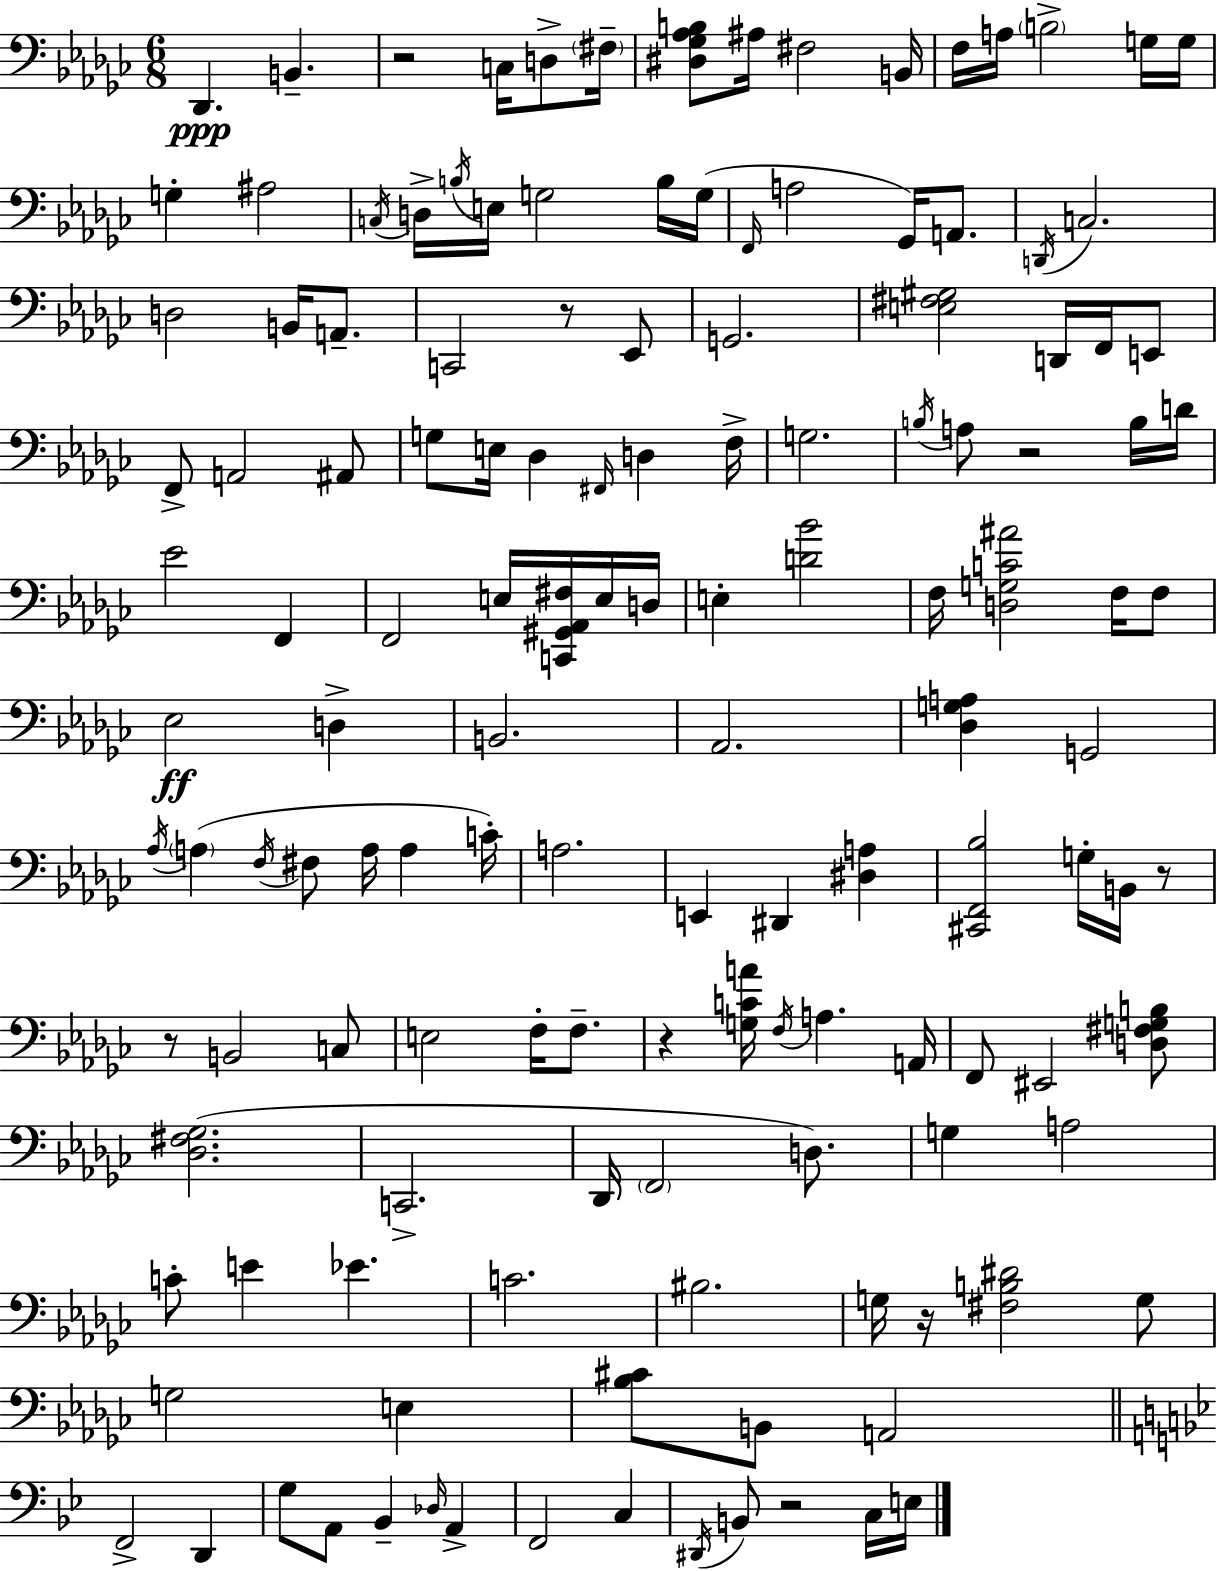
X:1
T:
M:6/8
L:1/8
K:Ebm clef=bass
!ppp!D,,3 !tenuto!=B,,3 | z4 =C,/2 !accent!=D, !tenuto!^F,/2 | [^D,G,A,=B,] ^A,/2 ^F,4 =B,,/2 | F,/2 =A,/2 !accent!=B,4 =G,/2 =G,/2 |
.=G,2 ^A,4 | {/=C,/2} !accent!=D,/2 {/=B,/2} =E,/2 =G,4 =B,/2 (=G,/2 | {F,,/2} =A,4 G,,/2) =A,,3/2 | {/=D,,/2} =C,6 |
=D,4 =B,,/2 !tenuto!=A,,3/2 | =C,,4 z E,, | =G,,6 | [=E,^F,^G,]4 =D,,/2 =F,,/2 =E,, |
!accent!F,, =A,,4 ^A,, | =G, =E,/2 D,2 {^F,,/2} =D,2 !accent!=F,/2 | =G,6 | {/=B,/2} =A, z4 =B,/2 =D/2 |
E4 F,,2 | F,,4 =E,/2 [=C,,^G,,A,,^F,]/2 =E,/2 =D,/2 | .=E,2 [=DB]4 | F,/2 [=D,=G,=C^A]4 F,/2 F, |
!ff!E,4 !accent!=D,2 | =B,,6 | A,,6 | [D,=G,=A,]2 =G,,4 |
{/A,/2} (=A,2 {/F,/2} ^F, =A,/2 =A,2 .=C/2) | =A,6 | =E,,2 ^D,,2 [^D,=A,]2 | [^C,,F,,B,]4 .=G,/2 =B,,/2 z |
z =B,,4 =C, | =E,4 .F,/2 !tenuto!F,3/2 | z2 [=G,=C=A]/2 {/F,/2} =A,3 =A,,/2 | F,, ^E,,4 [=D,^F,=G,=B,] |
([D,^F,G,]6 | !accent!=C,,6 | D,,/2 F,,4 =D,3/2) | =G,2 =A,4 |
.=C =E2 _E3 | =C6 | ^B,6 | =G,/2 z/2 [^F,=B,^D]4 =G, |
=G,4 =E,2 | [B,^C] =B,, =A,,4 ||
K:Gm clef=bass
!accent!F,,4 D,,2 | G, A,, !tenuto!B,,2 {_D,/2} !accent!A,,2 | F,,4 C,2 | {/^D,,/2} =B,, z4 C,/2 =E,/2 |]